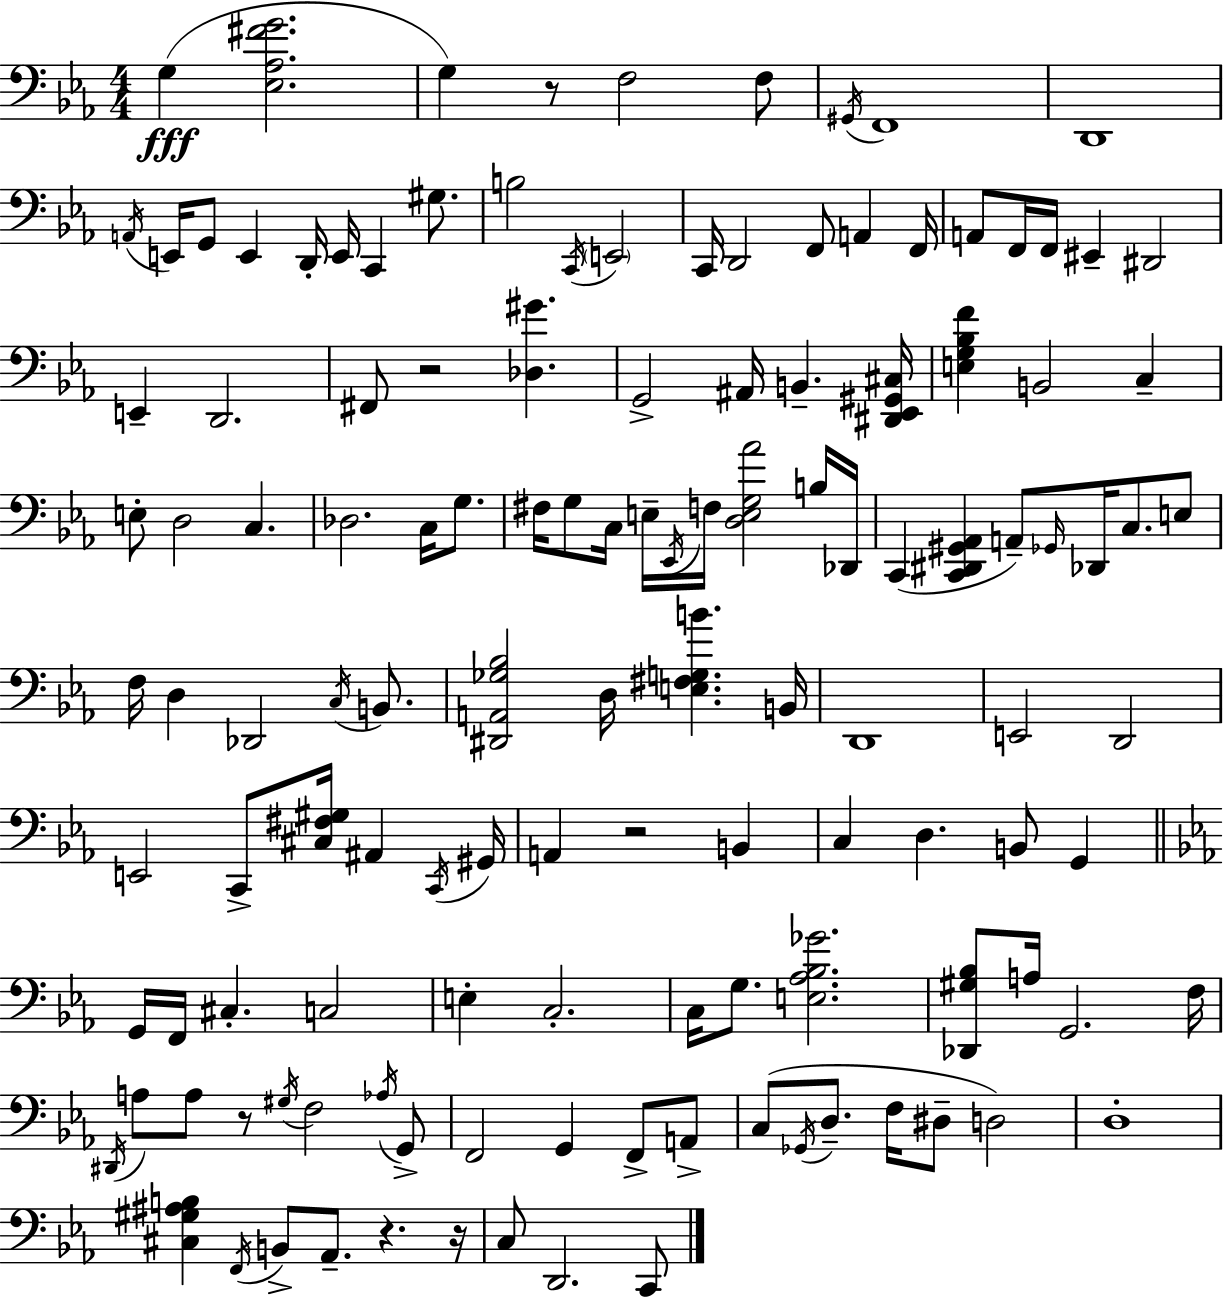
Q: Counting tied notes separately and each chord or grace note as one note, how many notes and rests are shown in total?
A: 130